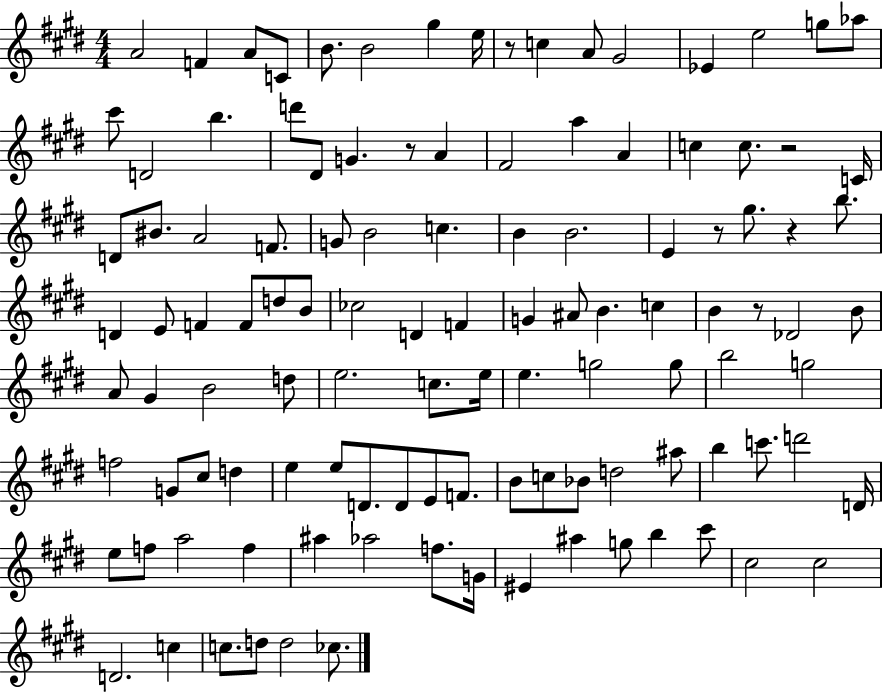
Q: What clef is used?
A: treble